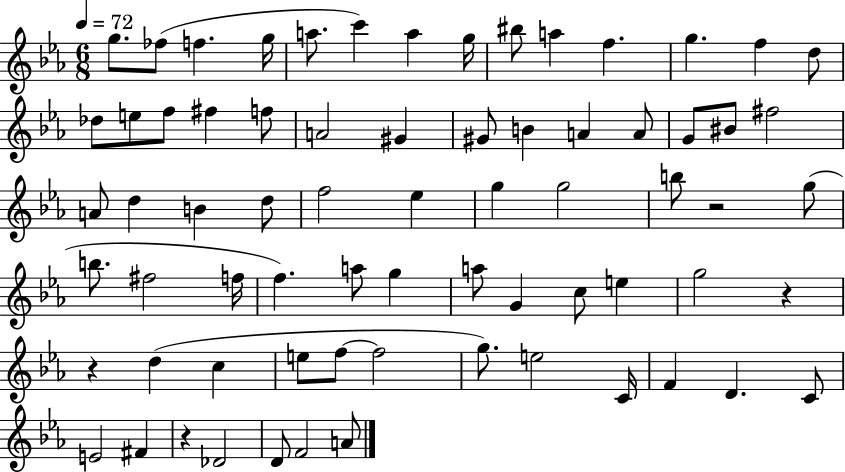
{
  \clef treble
  \numericTimeSignature
  \time 6/8
  \key ees \major
  \tempo 4 = 72
  g''8. fes''8( f''4. g''16 | a''8. c'''4) a''4 g''16 | bis''8 a''4 f''4. | g''4. f''4 d''8 | \break des''8 e''8 f''8 fis''4 f''8 | a'2 gis'4 | gis'8 b'4 a'4 a'8 | g'8 bis'8 fis''2 | \break a'8 d''4 b'4 d''8 | f''2 ees''4 | g''4 g''2 | b''8 r2 g''8( | \break b''8. fis''2 f''16 | f''4.) a''8 g''4 | a''8 g'4 c''8 e''4 | g''2 r4 | \break r4 d''4( c''4 | e''8 f''8~ f''2 | g''8.) e''2 c'16 | f'4 d'4. c'8 | \break e'2 fis'4 | r4 des'2 | d'8 f'2 a'8 | \bar "|."
}